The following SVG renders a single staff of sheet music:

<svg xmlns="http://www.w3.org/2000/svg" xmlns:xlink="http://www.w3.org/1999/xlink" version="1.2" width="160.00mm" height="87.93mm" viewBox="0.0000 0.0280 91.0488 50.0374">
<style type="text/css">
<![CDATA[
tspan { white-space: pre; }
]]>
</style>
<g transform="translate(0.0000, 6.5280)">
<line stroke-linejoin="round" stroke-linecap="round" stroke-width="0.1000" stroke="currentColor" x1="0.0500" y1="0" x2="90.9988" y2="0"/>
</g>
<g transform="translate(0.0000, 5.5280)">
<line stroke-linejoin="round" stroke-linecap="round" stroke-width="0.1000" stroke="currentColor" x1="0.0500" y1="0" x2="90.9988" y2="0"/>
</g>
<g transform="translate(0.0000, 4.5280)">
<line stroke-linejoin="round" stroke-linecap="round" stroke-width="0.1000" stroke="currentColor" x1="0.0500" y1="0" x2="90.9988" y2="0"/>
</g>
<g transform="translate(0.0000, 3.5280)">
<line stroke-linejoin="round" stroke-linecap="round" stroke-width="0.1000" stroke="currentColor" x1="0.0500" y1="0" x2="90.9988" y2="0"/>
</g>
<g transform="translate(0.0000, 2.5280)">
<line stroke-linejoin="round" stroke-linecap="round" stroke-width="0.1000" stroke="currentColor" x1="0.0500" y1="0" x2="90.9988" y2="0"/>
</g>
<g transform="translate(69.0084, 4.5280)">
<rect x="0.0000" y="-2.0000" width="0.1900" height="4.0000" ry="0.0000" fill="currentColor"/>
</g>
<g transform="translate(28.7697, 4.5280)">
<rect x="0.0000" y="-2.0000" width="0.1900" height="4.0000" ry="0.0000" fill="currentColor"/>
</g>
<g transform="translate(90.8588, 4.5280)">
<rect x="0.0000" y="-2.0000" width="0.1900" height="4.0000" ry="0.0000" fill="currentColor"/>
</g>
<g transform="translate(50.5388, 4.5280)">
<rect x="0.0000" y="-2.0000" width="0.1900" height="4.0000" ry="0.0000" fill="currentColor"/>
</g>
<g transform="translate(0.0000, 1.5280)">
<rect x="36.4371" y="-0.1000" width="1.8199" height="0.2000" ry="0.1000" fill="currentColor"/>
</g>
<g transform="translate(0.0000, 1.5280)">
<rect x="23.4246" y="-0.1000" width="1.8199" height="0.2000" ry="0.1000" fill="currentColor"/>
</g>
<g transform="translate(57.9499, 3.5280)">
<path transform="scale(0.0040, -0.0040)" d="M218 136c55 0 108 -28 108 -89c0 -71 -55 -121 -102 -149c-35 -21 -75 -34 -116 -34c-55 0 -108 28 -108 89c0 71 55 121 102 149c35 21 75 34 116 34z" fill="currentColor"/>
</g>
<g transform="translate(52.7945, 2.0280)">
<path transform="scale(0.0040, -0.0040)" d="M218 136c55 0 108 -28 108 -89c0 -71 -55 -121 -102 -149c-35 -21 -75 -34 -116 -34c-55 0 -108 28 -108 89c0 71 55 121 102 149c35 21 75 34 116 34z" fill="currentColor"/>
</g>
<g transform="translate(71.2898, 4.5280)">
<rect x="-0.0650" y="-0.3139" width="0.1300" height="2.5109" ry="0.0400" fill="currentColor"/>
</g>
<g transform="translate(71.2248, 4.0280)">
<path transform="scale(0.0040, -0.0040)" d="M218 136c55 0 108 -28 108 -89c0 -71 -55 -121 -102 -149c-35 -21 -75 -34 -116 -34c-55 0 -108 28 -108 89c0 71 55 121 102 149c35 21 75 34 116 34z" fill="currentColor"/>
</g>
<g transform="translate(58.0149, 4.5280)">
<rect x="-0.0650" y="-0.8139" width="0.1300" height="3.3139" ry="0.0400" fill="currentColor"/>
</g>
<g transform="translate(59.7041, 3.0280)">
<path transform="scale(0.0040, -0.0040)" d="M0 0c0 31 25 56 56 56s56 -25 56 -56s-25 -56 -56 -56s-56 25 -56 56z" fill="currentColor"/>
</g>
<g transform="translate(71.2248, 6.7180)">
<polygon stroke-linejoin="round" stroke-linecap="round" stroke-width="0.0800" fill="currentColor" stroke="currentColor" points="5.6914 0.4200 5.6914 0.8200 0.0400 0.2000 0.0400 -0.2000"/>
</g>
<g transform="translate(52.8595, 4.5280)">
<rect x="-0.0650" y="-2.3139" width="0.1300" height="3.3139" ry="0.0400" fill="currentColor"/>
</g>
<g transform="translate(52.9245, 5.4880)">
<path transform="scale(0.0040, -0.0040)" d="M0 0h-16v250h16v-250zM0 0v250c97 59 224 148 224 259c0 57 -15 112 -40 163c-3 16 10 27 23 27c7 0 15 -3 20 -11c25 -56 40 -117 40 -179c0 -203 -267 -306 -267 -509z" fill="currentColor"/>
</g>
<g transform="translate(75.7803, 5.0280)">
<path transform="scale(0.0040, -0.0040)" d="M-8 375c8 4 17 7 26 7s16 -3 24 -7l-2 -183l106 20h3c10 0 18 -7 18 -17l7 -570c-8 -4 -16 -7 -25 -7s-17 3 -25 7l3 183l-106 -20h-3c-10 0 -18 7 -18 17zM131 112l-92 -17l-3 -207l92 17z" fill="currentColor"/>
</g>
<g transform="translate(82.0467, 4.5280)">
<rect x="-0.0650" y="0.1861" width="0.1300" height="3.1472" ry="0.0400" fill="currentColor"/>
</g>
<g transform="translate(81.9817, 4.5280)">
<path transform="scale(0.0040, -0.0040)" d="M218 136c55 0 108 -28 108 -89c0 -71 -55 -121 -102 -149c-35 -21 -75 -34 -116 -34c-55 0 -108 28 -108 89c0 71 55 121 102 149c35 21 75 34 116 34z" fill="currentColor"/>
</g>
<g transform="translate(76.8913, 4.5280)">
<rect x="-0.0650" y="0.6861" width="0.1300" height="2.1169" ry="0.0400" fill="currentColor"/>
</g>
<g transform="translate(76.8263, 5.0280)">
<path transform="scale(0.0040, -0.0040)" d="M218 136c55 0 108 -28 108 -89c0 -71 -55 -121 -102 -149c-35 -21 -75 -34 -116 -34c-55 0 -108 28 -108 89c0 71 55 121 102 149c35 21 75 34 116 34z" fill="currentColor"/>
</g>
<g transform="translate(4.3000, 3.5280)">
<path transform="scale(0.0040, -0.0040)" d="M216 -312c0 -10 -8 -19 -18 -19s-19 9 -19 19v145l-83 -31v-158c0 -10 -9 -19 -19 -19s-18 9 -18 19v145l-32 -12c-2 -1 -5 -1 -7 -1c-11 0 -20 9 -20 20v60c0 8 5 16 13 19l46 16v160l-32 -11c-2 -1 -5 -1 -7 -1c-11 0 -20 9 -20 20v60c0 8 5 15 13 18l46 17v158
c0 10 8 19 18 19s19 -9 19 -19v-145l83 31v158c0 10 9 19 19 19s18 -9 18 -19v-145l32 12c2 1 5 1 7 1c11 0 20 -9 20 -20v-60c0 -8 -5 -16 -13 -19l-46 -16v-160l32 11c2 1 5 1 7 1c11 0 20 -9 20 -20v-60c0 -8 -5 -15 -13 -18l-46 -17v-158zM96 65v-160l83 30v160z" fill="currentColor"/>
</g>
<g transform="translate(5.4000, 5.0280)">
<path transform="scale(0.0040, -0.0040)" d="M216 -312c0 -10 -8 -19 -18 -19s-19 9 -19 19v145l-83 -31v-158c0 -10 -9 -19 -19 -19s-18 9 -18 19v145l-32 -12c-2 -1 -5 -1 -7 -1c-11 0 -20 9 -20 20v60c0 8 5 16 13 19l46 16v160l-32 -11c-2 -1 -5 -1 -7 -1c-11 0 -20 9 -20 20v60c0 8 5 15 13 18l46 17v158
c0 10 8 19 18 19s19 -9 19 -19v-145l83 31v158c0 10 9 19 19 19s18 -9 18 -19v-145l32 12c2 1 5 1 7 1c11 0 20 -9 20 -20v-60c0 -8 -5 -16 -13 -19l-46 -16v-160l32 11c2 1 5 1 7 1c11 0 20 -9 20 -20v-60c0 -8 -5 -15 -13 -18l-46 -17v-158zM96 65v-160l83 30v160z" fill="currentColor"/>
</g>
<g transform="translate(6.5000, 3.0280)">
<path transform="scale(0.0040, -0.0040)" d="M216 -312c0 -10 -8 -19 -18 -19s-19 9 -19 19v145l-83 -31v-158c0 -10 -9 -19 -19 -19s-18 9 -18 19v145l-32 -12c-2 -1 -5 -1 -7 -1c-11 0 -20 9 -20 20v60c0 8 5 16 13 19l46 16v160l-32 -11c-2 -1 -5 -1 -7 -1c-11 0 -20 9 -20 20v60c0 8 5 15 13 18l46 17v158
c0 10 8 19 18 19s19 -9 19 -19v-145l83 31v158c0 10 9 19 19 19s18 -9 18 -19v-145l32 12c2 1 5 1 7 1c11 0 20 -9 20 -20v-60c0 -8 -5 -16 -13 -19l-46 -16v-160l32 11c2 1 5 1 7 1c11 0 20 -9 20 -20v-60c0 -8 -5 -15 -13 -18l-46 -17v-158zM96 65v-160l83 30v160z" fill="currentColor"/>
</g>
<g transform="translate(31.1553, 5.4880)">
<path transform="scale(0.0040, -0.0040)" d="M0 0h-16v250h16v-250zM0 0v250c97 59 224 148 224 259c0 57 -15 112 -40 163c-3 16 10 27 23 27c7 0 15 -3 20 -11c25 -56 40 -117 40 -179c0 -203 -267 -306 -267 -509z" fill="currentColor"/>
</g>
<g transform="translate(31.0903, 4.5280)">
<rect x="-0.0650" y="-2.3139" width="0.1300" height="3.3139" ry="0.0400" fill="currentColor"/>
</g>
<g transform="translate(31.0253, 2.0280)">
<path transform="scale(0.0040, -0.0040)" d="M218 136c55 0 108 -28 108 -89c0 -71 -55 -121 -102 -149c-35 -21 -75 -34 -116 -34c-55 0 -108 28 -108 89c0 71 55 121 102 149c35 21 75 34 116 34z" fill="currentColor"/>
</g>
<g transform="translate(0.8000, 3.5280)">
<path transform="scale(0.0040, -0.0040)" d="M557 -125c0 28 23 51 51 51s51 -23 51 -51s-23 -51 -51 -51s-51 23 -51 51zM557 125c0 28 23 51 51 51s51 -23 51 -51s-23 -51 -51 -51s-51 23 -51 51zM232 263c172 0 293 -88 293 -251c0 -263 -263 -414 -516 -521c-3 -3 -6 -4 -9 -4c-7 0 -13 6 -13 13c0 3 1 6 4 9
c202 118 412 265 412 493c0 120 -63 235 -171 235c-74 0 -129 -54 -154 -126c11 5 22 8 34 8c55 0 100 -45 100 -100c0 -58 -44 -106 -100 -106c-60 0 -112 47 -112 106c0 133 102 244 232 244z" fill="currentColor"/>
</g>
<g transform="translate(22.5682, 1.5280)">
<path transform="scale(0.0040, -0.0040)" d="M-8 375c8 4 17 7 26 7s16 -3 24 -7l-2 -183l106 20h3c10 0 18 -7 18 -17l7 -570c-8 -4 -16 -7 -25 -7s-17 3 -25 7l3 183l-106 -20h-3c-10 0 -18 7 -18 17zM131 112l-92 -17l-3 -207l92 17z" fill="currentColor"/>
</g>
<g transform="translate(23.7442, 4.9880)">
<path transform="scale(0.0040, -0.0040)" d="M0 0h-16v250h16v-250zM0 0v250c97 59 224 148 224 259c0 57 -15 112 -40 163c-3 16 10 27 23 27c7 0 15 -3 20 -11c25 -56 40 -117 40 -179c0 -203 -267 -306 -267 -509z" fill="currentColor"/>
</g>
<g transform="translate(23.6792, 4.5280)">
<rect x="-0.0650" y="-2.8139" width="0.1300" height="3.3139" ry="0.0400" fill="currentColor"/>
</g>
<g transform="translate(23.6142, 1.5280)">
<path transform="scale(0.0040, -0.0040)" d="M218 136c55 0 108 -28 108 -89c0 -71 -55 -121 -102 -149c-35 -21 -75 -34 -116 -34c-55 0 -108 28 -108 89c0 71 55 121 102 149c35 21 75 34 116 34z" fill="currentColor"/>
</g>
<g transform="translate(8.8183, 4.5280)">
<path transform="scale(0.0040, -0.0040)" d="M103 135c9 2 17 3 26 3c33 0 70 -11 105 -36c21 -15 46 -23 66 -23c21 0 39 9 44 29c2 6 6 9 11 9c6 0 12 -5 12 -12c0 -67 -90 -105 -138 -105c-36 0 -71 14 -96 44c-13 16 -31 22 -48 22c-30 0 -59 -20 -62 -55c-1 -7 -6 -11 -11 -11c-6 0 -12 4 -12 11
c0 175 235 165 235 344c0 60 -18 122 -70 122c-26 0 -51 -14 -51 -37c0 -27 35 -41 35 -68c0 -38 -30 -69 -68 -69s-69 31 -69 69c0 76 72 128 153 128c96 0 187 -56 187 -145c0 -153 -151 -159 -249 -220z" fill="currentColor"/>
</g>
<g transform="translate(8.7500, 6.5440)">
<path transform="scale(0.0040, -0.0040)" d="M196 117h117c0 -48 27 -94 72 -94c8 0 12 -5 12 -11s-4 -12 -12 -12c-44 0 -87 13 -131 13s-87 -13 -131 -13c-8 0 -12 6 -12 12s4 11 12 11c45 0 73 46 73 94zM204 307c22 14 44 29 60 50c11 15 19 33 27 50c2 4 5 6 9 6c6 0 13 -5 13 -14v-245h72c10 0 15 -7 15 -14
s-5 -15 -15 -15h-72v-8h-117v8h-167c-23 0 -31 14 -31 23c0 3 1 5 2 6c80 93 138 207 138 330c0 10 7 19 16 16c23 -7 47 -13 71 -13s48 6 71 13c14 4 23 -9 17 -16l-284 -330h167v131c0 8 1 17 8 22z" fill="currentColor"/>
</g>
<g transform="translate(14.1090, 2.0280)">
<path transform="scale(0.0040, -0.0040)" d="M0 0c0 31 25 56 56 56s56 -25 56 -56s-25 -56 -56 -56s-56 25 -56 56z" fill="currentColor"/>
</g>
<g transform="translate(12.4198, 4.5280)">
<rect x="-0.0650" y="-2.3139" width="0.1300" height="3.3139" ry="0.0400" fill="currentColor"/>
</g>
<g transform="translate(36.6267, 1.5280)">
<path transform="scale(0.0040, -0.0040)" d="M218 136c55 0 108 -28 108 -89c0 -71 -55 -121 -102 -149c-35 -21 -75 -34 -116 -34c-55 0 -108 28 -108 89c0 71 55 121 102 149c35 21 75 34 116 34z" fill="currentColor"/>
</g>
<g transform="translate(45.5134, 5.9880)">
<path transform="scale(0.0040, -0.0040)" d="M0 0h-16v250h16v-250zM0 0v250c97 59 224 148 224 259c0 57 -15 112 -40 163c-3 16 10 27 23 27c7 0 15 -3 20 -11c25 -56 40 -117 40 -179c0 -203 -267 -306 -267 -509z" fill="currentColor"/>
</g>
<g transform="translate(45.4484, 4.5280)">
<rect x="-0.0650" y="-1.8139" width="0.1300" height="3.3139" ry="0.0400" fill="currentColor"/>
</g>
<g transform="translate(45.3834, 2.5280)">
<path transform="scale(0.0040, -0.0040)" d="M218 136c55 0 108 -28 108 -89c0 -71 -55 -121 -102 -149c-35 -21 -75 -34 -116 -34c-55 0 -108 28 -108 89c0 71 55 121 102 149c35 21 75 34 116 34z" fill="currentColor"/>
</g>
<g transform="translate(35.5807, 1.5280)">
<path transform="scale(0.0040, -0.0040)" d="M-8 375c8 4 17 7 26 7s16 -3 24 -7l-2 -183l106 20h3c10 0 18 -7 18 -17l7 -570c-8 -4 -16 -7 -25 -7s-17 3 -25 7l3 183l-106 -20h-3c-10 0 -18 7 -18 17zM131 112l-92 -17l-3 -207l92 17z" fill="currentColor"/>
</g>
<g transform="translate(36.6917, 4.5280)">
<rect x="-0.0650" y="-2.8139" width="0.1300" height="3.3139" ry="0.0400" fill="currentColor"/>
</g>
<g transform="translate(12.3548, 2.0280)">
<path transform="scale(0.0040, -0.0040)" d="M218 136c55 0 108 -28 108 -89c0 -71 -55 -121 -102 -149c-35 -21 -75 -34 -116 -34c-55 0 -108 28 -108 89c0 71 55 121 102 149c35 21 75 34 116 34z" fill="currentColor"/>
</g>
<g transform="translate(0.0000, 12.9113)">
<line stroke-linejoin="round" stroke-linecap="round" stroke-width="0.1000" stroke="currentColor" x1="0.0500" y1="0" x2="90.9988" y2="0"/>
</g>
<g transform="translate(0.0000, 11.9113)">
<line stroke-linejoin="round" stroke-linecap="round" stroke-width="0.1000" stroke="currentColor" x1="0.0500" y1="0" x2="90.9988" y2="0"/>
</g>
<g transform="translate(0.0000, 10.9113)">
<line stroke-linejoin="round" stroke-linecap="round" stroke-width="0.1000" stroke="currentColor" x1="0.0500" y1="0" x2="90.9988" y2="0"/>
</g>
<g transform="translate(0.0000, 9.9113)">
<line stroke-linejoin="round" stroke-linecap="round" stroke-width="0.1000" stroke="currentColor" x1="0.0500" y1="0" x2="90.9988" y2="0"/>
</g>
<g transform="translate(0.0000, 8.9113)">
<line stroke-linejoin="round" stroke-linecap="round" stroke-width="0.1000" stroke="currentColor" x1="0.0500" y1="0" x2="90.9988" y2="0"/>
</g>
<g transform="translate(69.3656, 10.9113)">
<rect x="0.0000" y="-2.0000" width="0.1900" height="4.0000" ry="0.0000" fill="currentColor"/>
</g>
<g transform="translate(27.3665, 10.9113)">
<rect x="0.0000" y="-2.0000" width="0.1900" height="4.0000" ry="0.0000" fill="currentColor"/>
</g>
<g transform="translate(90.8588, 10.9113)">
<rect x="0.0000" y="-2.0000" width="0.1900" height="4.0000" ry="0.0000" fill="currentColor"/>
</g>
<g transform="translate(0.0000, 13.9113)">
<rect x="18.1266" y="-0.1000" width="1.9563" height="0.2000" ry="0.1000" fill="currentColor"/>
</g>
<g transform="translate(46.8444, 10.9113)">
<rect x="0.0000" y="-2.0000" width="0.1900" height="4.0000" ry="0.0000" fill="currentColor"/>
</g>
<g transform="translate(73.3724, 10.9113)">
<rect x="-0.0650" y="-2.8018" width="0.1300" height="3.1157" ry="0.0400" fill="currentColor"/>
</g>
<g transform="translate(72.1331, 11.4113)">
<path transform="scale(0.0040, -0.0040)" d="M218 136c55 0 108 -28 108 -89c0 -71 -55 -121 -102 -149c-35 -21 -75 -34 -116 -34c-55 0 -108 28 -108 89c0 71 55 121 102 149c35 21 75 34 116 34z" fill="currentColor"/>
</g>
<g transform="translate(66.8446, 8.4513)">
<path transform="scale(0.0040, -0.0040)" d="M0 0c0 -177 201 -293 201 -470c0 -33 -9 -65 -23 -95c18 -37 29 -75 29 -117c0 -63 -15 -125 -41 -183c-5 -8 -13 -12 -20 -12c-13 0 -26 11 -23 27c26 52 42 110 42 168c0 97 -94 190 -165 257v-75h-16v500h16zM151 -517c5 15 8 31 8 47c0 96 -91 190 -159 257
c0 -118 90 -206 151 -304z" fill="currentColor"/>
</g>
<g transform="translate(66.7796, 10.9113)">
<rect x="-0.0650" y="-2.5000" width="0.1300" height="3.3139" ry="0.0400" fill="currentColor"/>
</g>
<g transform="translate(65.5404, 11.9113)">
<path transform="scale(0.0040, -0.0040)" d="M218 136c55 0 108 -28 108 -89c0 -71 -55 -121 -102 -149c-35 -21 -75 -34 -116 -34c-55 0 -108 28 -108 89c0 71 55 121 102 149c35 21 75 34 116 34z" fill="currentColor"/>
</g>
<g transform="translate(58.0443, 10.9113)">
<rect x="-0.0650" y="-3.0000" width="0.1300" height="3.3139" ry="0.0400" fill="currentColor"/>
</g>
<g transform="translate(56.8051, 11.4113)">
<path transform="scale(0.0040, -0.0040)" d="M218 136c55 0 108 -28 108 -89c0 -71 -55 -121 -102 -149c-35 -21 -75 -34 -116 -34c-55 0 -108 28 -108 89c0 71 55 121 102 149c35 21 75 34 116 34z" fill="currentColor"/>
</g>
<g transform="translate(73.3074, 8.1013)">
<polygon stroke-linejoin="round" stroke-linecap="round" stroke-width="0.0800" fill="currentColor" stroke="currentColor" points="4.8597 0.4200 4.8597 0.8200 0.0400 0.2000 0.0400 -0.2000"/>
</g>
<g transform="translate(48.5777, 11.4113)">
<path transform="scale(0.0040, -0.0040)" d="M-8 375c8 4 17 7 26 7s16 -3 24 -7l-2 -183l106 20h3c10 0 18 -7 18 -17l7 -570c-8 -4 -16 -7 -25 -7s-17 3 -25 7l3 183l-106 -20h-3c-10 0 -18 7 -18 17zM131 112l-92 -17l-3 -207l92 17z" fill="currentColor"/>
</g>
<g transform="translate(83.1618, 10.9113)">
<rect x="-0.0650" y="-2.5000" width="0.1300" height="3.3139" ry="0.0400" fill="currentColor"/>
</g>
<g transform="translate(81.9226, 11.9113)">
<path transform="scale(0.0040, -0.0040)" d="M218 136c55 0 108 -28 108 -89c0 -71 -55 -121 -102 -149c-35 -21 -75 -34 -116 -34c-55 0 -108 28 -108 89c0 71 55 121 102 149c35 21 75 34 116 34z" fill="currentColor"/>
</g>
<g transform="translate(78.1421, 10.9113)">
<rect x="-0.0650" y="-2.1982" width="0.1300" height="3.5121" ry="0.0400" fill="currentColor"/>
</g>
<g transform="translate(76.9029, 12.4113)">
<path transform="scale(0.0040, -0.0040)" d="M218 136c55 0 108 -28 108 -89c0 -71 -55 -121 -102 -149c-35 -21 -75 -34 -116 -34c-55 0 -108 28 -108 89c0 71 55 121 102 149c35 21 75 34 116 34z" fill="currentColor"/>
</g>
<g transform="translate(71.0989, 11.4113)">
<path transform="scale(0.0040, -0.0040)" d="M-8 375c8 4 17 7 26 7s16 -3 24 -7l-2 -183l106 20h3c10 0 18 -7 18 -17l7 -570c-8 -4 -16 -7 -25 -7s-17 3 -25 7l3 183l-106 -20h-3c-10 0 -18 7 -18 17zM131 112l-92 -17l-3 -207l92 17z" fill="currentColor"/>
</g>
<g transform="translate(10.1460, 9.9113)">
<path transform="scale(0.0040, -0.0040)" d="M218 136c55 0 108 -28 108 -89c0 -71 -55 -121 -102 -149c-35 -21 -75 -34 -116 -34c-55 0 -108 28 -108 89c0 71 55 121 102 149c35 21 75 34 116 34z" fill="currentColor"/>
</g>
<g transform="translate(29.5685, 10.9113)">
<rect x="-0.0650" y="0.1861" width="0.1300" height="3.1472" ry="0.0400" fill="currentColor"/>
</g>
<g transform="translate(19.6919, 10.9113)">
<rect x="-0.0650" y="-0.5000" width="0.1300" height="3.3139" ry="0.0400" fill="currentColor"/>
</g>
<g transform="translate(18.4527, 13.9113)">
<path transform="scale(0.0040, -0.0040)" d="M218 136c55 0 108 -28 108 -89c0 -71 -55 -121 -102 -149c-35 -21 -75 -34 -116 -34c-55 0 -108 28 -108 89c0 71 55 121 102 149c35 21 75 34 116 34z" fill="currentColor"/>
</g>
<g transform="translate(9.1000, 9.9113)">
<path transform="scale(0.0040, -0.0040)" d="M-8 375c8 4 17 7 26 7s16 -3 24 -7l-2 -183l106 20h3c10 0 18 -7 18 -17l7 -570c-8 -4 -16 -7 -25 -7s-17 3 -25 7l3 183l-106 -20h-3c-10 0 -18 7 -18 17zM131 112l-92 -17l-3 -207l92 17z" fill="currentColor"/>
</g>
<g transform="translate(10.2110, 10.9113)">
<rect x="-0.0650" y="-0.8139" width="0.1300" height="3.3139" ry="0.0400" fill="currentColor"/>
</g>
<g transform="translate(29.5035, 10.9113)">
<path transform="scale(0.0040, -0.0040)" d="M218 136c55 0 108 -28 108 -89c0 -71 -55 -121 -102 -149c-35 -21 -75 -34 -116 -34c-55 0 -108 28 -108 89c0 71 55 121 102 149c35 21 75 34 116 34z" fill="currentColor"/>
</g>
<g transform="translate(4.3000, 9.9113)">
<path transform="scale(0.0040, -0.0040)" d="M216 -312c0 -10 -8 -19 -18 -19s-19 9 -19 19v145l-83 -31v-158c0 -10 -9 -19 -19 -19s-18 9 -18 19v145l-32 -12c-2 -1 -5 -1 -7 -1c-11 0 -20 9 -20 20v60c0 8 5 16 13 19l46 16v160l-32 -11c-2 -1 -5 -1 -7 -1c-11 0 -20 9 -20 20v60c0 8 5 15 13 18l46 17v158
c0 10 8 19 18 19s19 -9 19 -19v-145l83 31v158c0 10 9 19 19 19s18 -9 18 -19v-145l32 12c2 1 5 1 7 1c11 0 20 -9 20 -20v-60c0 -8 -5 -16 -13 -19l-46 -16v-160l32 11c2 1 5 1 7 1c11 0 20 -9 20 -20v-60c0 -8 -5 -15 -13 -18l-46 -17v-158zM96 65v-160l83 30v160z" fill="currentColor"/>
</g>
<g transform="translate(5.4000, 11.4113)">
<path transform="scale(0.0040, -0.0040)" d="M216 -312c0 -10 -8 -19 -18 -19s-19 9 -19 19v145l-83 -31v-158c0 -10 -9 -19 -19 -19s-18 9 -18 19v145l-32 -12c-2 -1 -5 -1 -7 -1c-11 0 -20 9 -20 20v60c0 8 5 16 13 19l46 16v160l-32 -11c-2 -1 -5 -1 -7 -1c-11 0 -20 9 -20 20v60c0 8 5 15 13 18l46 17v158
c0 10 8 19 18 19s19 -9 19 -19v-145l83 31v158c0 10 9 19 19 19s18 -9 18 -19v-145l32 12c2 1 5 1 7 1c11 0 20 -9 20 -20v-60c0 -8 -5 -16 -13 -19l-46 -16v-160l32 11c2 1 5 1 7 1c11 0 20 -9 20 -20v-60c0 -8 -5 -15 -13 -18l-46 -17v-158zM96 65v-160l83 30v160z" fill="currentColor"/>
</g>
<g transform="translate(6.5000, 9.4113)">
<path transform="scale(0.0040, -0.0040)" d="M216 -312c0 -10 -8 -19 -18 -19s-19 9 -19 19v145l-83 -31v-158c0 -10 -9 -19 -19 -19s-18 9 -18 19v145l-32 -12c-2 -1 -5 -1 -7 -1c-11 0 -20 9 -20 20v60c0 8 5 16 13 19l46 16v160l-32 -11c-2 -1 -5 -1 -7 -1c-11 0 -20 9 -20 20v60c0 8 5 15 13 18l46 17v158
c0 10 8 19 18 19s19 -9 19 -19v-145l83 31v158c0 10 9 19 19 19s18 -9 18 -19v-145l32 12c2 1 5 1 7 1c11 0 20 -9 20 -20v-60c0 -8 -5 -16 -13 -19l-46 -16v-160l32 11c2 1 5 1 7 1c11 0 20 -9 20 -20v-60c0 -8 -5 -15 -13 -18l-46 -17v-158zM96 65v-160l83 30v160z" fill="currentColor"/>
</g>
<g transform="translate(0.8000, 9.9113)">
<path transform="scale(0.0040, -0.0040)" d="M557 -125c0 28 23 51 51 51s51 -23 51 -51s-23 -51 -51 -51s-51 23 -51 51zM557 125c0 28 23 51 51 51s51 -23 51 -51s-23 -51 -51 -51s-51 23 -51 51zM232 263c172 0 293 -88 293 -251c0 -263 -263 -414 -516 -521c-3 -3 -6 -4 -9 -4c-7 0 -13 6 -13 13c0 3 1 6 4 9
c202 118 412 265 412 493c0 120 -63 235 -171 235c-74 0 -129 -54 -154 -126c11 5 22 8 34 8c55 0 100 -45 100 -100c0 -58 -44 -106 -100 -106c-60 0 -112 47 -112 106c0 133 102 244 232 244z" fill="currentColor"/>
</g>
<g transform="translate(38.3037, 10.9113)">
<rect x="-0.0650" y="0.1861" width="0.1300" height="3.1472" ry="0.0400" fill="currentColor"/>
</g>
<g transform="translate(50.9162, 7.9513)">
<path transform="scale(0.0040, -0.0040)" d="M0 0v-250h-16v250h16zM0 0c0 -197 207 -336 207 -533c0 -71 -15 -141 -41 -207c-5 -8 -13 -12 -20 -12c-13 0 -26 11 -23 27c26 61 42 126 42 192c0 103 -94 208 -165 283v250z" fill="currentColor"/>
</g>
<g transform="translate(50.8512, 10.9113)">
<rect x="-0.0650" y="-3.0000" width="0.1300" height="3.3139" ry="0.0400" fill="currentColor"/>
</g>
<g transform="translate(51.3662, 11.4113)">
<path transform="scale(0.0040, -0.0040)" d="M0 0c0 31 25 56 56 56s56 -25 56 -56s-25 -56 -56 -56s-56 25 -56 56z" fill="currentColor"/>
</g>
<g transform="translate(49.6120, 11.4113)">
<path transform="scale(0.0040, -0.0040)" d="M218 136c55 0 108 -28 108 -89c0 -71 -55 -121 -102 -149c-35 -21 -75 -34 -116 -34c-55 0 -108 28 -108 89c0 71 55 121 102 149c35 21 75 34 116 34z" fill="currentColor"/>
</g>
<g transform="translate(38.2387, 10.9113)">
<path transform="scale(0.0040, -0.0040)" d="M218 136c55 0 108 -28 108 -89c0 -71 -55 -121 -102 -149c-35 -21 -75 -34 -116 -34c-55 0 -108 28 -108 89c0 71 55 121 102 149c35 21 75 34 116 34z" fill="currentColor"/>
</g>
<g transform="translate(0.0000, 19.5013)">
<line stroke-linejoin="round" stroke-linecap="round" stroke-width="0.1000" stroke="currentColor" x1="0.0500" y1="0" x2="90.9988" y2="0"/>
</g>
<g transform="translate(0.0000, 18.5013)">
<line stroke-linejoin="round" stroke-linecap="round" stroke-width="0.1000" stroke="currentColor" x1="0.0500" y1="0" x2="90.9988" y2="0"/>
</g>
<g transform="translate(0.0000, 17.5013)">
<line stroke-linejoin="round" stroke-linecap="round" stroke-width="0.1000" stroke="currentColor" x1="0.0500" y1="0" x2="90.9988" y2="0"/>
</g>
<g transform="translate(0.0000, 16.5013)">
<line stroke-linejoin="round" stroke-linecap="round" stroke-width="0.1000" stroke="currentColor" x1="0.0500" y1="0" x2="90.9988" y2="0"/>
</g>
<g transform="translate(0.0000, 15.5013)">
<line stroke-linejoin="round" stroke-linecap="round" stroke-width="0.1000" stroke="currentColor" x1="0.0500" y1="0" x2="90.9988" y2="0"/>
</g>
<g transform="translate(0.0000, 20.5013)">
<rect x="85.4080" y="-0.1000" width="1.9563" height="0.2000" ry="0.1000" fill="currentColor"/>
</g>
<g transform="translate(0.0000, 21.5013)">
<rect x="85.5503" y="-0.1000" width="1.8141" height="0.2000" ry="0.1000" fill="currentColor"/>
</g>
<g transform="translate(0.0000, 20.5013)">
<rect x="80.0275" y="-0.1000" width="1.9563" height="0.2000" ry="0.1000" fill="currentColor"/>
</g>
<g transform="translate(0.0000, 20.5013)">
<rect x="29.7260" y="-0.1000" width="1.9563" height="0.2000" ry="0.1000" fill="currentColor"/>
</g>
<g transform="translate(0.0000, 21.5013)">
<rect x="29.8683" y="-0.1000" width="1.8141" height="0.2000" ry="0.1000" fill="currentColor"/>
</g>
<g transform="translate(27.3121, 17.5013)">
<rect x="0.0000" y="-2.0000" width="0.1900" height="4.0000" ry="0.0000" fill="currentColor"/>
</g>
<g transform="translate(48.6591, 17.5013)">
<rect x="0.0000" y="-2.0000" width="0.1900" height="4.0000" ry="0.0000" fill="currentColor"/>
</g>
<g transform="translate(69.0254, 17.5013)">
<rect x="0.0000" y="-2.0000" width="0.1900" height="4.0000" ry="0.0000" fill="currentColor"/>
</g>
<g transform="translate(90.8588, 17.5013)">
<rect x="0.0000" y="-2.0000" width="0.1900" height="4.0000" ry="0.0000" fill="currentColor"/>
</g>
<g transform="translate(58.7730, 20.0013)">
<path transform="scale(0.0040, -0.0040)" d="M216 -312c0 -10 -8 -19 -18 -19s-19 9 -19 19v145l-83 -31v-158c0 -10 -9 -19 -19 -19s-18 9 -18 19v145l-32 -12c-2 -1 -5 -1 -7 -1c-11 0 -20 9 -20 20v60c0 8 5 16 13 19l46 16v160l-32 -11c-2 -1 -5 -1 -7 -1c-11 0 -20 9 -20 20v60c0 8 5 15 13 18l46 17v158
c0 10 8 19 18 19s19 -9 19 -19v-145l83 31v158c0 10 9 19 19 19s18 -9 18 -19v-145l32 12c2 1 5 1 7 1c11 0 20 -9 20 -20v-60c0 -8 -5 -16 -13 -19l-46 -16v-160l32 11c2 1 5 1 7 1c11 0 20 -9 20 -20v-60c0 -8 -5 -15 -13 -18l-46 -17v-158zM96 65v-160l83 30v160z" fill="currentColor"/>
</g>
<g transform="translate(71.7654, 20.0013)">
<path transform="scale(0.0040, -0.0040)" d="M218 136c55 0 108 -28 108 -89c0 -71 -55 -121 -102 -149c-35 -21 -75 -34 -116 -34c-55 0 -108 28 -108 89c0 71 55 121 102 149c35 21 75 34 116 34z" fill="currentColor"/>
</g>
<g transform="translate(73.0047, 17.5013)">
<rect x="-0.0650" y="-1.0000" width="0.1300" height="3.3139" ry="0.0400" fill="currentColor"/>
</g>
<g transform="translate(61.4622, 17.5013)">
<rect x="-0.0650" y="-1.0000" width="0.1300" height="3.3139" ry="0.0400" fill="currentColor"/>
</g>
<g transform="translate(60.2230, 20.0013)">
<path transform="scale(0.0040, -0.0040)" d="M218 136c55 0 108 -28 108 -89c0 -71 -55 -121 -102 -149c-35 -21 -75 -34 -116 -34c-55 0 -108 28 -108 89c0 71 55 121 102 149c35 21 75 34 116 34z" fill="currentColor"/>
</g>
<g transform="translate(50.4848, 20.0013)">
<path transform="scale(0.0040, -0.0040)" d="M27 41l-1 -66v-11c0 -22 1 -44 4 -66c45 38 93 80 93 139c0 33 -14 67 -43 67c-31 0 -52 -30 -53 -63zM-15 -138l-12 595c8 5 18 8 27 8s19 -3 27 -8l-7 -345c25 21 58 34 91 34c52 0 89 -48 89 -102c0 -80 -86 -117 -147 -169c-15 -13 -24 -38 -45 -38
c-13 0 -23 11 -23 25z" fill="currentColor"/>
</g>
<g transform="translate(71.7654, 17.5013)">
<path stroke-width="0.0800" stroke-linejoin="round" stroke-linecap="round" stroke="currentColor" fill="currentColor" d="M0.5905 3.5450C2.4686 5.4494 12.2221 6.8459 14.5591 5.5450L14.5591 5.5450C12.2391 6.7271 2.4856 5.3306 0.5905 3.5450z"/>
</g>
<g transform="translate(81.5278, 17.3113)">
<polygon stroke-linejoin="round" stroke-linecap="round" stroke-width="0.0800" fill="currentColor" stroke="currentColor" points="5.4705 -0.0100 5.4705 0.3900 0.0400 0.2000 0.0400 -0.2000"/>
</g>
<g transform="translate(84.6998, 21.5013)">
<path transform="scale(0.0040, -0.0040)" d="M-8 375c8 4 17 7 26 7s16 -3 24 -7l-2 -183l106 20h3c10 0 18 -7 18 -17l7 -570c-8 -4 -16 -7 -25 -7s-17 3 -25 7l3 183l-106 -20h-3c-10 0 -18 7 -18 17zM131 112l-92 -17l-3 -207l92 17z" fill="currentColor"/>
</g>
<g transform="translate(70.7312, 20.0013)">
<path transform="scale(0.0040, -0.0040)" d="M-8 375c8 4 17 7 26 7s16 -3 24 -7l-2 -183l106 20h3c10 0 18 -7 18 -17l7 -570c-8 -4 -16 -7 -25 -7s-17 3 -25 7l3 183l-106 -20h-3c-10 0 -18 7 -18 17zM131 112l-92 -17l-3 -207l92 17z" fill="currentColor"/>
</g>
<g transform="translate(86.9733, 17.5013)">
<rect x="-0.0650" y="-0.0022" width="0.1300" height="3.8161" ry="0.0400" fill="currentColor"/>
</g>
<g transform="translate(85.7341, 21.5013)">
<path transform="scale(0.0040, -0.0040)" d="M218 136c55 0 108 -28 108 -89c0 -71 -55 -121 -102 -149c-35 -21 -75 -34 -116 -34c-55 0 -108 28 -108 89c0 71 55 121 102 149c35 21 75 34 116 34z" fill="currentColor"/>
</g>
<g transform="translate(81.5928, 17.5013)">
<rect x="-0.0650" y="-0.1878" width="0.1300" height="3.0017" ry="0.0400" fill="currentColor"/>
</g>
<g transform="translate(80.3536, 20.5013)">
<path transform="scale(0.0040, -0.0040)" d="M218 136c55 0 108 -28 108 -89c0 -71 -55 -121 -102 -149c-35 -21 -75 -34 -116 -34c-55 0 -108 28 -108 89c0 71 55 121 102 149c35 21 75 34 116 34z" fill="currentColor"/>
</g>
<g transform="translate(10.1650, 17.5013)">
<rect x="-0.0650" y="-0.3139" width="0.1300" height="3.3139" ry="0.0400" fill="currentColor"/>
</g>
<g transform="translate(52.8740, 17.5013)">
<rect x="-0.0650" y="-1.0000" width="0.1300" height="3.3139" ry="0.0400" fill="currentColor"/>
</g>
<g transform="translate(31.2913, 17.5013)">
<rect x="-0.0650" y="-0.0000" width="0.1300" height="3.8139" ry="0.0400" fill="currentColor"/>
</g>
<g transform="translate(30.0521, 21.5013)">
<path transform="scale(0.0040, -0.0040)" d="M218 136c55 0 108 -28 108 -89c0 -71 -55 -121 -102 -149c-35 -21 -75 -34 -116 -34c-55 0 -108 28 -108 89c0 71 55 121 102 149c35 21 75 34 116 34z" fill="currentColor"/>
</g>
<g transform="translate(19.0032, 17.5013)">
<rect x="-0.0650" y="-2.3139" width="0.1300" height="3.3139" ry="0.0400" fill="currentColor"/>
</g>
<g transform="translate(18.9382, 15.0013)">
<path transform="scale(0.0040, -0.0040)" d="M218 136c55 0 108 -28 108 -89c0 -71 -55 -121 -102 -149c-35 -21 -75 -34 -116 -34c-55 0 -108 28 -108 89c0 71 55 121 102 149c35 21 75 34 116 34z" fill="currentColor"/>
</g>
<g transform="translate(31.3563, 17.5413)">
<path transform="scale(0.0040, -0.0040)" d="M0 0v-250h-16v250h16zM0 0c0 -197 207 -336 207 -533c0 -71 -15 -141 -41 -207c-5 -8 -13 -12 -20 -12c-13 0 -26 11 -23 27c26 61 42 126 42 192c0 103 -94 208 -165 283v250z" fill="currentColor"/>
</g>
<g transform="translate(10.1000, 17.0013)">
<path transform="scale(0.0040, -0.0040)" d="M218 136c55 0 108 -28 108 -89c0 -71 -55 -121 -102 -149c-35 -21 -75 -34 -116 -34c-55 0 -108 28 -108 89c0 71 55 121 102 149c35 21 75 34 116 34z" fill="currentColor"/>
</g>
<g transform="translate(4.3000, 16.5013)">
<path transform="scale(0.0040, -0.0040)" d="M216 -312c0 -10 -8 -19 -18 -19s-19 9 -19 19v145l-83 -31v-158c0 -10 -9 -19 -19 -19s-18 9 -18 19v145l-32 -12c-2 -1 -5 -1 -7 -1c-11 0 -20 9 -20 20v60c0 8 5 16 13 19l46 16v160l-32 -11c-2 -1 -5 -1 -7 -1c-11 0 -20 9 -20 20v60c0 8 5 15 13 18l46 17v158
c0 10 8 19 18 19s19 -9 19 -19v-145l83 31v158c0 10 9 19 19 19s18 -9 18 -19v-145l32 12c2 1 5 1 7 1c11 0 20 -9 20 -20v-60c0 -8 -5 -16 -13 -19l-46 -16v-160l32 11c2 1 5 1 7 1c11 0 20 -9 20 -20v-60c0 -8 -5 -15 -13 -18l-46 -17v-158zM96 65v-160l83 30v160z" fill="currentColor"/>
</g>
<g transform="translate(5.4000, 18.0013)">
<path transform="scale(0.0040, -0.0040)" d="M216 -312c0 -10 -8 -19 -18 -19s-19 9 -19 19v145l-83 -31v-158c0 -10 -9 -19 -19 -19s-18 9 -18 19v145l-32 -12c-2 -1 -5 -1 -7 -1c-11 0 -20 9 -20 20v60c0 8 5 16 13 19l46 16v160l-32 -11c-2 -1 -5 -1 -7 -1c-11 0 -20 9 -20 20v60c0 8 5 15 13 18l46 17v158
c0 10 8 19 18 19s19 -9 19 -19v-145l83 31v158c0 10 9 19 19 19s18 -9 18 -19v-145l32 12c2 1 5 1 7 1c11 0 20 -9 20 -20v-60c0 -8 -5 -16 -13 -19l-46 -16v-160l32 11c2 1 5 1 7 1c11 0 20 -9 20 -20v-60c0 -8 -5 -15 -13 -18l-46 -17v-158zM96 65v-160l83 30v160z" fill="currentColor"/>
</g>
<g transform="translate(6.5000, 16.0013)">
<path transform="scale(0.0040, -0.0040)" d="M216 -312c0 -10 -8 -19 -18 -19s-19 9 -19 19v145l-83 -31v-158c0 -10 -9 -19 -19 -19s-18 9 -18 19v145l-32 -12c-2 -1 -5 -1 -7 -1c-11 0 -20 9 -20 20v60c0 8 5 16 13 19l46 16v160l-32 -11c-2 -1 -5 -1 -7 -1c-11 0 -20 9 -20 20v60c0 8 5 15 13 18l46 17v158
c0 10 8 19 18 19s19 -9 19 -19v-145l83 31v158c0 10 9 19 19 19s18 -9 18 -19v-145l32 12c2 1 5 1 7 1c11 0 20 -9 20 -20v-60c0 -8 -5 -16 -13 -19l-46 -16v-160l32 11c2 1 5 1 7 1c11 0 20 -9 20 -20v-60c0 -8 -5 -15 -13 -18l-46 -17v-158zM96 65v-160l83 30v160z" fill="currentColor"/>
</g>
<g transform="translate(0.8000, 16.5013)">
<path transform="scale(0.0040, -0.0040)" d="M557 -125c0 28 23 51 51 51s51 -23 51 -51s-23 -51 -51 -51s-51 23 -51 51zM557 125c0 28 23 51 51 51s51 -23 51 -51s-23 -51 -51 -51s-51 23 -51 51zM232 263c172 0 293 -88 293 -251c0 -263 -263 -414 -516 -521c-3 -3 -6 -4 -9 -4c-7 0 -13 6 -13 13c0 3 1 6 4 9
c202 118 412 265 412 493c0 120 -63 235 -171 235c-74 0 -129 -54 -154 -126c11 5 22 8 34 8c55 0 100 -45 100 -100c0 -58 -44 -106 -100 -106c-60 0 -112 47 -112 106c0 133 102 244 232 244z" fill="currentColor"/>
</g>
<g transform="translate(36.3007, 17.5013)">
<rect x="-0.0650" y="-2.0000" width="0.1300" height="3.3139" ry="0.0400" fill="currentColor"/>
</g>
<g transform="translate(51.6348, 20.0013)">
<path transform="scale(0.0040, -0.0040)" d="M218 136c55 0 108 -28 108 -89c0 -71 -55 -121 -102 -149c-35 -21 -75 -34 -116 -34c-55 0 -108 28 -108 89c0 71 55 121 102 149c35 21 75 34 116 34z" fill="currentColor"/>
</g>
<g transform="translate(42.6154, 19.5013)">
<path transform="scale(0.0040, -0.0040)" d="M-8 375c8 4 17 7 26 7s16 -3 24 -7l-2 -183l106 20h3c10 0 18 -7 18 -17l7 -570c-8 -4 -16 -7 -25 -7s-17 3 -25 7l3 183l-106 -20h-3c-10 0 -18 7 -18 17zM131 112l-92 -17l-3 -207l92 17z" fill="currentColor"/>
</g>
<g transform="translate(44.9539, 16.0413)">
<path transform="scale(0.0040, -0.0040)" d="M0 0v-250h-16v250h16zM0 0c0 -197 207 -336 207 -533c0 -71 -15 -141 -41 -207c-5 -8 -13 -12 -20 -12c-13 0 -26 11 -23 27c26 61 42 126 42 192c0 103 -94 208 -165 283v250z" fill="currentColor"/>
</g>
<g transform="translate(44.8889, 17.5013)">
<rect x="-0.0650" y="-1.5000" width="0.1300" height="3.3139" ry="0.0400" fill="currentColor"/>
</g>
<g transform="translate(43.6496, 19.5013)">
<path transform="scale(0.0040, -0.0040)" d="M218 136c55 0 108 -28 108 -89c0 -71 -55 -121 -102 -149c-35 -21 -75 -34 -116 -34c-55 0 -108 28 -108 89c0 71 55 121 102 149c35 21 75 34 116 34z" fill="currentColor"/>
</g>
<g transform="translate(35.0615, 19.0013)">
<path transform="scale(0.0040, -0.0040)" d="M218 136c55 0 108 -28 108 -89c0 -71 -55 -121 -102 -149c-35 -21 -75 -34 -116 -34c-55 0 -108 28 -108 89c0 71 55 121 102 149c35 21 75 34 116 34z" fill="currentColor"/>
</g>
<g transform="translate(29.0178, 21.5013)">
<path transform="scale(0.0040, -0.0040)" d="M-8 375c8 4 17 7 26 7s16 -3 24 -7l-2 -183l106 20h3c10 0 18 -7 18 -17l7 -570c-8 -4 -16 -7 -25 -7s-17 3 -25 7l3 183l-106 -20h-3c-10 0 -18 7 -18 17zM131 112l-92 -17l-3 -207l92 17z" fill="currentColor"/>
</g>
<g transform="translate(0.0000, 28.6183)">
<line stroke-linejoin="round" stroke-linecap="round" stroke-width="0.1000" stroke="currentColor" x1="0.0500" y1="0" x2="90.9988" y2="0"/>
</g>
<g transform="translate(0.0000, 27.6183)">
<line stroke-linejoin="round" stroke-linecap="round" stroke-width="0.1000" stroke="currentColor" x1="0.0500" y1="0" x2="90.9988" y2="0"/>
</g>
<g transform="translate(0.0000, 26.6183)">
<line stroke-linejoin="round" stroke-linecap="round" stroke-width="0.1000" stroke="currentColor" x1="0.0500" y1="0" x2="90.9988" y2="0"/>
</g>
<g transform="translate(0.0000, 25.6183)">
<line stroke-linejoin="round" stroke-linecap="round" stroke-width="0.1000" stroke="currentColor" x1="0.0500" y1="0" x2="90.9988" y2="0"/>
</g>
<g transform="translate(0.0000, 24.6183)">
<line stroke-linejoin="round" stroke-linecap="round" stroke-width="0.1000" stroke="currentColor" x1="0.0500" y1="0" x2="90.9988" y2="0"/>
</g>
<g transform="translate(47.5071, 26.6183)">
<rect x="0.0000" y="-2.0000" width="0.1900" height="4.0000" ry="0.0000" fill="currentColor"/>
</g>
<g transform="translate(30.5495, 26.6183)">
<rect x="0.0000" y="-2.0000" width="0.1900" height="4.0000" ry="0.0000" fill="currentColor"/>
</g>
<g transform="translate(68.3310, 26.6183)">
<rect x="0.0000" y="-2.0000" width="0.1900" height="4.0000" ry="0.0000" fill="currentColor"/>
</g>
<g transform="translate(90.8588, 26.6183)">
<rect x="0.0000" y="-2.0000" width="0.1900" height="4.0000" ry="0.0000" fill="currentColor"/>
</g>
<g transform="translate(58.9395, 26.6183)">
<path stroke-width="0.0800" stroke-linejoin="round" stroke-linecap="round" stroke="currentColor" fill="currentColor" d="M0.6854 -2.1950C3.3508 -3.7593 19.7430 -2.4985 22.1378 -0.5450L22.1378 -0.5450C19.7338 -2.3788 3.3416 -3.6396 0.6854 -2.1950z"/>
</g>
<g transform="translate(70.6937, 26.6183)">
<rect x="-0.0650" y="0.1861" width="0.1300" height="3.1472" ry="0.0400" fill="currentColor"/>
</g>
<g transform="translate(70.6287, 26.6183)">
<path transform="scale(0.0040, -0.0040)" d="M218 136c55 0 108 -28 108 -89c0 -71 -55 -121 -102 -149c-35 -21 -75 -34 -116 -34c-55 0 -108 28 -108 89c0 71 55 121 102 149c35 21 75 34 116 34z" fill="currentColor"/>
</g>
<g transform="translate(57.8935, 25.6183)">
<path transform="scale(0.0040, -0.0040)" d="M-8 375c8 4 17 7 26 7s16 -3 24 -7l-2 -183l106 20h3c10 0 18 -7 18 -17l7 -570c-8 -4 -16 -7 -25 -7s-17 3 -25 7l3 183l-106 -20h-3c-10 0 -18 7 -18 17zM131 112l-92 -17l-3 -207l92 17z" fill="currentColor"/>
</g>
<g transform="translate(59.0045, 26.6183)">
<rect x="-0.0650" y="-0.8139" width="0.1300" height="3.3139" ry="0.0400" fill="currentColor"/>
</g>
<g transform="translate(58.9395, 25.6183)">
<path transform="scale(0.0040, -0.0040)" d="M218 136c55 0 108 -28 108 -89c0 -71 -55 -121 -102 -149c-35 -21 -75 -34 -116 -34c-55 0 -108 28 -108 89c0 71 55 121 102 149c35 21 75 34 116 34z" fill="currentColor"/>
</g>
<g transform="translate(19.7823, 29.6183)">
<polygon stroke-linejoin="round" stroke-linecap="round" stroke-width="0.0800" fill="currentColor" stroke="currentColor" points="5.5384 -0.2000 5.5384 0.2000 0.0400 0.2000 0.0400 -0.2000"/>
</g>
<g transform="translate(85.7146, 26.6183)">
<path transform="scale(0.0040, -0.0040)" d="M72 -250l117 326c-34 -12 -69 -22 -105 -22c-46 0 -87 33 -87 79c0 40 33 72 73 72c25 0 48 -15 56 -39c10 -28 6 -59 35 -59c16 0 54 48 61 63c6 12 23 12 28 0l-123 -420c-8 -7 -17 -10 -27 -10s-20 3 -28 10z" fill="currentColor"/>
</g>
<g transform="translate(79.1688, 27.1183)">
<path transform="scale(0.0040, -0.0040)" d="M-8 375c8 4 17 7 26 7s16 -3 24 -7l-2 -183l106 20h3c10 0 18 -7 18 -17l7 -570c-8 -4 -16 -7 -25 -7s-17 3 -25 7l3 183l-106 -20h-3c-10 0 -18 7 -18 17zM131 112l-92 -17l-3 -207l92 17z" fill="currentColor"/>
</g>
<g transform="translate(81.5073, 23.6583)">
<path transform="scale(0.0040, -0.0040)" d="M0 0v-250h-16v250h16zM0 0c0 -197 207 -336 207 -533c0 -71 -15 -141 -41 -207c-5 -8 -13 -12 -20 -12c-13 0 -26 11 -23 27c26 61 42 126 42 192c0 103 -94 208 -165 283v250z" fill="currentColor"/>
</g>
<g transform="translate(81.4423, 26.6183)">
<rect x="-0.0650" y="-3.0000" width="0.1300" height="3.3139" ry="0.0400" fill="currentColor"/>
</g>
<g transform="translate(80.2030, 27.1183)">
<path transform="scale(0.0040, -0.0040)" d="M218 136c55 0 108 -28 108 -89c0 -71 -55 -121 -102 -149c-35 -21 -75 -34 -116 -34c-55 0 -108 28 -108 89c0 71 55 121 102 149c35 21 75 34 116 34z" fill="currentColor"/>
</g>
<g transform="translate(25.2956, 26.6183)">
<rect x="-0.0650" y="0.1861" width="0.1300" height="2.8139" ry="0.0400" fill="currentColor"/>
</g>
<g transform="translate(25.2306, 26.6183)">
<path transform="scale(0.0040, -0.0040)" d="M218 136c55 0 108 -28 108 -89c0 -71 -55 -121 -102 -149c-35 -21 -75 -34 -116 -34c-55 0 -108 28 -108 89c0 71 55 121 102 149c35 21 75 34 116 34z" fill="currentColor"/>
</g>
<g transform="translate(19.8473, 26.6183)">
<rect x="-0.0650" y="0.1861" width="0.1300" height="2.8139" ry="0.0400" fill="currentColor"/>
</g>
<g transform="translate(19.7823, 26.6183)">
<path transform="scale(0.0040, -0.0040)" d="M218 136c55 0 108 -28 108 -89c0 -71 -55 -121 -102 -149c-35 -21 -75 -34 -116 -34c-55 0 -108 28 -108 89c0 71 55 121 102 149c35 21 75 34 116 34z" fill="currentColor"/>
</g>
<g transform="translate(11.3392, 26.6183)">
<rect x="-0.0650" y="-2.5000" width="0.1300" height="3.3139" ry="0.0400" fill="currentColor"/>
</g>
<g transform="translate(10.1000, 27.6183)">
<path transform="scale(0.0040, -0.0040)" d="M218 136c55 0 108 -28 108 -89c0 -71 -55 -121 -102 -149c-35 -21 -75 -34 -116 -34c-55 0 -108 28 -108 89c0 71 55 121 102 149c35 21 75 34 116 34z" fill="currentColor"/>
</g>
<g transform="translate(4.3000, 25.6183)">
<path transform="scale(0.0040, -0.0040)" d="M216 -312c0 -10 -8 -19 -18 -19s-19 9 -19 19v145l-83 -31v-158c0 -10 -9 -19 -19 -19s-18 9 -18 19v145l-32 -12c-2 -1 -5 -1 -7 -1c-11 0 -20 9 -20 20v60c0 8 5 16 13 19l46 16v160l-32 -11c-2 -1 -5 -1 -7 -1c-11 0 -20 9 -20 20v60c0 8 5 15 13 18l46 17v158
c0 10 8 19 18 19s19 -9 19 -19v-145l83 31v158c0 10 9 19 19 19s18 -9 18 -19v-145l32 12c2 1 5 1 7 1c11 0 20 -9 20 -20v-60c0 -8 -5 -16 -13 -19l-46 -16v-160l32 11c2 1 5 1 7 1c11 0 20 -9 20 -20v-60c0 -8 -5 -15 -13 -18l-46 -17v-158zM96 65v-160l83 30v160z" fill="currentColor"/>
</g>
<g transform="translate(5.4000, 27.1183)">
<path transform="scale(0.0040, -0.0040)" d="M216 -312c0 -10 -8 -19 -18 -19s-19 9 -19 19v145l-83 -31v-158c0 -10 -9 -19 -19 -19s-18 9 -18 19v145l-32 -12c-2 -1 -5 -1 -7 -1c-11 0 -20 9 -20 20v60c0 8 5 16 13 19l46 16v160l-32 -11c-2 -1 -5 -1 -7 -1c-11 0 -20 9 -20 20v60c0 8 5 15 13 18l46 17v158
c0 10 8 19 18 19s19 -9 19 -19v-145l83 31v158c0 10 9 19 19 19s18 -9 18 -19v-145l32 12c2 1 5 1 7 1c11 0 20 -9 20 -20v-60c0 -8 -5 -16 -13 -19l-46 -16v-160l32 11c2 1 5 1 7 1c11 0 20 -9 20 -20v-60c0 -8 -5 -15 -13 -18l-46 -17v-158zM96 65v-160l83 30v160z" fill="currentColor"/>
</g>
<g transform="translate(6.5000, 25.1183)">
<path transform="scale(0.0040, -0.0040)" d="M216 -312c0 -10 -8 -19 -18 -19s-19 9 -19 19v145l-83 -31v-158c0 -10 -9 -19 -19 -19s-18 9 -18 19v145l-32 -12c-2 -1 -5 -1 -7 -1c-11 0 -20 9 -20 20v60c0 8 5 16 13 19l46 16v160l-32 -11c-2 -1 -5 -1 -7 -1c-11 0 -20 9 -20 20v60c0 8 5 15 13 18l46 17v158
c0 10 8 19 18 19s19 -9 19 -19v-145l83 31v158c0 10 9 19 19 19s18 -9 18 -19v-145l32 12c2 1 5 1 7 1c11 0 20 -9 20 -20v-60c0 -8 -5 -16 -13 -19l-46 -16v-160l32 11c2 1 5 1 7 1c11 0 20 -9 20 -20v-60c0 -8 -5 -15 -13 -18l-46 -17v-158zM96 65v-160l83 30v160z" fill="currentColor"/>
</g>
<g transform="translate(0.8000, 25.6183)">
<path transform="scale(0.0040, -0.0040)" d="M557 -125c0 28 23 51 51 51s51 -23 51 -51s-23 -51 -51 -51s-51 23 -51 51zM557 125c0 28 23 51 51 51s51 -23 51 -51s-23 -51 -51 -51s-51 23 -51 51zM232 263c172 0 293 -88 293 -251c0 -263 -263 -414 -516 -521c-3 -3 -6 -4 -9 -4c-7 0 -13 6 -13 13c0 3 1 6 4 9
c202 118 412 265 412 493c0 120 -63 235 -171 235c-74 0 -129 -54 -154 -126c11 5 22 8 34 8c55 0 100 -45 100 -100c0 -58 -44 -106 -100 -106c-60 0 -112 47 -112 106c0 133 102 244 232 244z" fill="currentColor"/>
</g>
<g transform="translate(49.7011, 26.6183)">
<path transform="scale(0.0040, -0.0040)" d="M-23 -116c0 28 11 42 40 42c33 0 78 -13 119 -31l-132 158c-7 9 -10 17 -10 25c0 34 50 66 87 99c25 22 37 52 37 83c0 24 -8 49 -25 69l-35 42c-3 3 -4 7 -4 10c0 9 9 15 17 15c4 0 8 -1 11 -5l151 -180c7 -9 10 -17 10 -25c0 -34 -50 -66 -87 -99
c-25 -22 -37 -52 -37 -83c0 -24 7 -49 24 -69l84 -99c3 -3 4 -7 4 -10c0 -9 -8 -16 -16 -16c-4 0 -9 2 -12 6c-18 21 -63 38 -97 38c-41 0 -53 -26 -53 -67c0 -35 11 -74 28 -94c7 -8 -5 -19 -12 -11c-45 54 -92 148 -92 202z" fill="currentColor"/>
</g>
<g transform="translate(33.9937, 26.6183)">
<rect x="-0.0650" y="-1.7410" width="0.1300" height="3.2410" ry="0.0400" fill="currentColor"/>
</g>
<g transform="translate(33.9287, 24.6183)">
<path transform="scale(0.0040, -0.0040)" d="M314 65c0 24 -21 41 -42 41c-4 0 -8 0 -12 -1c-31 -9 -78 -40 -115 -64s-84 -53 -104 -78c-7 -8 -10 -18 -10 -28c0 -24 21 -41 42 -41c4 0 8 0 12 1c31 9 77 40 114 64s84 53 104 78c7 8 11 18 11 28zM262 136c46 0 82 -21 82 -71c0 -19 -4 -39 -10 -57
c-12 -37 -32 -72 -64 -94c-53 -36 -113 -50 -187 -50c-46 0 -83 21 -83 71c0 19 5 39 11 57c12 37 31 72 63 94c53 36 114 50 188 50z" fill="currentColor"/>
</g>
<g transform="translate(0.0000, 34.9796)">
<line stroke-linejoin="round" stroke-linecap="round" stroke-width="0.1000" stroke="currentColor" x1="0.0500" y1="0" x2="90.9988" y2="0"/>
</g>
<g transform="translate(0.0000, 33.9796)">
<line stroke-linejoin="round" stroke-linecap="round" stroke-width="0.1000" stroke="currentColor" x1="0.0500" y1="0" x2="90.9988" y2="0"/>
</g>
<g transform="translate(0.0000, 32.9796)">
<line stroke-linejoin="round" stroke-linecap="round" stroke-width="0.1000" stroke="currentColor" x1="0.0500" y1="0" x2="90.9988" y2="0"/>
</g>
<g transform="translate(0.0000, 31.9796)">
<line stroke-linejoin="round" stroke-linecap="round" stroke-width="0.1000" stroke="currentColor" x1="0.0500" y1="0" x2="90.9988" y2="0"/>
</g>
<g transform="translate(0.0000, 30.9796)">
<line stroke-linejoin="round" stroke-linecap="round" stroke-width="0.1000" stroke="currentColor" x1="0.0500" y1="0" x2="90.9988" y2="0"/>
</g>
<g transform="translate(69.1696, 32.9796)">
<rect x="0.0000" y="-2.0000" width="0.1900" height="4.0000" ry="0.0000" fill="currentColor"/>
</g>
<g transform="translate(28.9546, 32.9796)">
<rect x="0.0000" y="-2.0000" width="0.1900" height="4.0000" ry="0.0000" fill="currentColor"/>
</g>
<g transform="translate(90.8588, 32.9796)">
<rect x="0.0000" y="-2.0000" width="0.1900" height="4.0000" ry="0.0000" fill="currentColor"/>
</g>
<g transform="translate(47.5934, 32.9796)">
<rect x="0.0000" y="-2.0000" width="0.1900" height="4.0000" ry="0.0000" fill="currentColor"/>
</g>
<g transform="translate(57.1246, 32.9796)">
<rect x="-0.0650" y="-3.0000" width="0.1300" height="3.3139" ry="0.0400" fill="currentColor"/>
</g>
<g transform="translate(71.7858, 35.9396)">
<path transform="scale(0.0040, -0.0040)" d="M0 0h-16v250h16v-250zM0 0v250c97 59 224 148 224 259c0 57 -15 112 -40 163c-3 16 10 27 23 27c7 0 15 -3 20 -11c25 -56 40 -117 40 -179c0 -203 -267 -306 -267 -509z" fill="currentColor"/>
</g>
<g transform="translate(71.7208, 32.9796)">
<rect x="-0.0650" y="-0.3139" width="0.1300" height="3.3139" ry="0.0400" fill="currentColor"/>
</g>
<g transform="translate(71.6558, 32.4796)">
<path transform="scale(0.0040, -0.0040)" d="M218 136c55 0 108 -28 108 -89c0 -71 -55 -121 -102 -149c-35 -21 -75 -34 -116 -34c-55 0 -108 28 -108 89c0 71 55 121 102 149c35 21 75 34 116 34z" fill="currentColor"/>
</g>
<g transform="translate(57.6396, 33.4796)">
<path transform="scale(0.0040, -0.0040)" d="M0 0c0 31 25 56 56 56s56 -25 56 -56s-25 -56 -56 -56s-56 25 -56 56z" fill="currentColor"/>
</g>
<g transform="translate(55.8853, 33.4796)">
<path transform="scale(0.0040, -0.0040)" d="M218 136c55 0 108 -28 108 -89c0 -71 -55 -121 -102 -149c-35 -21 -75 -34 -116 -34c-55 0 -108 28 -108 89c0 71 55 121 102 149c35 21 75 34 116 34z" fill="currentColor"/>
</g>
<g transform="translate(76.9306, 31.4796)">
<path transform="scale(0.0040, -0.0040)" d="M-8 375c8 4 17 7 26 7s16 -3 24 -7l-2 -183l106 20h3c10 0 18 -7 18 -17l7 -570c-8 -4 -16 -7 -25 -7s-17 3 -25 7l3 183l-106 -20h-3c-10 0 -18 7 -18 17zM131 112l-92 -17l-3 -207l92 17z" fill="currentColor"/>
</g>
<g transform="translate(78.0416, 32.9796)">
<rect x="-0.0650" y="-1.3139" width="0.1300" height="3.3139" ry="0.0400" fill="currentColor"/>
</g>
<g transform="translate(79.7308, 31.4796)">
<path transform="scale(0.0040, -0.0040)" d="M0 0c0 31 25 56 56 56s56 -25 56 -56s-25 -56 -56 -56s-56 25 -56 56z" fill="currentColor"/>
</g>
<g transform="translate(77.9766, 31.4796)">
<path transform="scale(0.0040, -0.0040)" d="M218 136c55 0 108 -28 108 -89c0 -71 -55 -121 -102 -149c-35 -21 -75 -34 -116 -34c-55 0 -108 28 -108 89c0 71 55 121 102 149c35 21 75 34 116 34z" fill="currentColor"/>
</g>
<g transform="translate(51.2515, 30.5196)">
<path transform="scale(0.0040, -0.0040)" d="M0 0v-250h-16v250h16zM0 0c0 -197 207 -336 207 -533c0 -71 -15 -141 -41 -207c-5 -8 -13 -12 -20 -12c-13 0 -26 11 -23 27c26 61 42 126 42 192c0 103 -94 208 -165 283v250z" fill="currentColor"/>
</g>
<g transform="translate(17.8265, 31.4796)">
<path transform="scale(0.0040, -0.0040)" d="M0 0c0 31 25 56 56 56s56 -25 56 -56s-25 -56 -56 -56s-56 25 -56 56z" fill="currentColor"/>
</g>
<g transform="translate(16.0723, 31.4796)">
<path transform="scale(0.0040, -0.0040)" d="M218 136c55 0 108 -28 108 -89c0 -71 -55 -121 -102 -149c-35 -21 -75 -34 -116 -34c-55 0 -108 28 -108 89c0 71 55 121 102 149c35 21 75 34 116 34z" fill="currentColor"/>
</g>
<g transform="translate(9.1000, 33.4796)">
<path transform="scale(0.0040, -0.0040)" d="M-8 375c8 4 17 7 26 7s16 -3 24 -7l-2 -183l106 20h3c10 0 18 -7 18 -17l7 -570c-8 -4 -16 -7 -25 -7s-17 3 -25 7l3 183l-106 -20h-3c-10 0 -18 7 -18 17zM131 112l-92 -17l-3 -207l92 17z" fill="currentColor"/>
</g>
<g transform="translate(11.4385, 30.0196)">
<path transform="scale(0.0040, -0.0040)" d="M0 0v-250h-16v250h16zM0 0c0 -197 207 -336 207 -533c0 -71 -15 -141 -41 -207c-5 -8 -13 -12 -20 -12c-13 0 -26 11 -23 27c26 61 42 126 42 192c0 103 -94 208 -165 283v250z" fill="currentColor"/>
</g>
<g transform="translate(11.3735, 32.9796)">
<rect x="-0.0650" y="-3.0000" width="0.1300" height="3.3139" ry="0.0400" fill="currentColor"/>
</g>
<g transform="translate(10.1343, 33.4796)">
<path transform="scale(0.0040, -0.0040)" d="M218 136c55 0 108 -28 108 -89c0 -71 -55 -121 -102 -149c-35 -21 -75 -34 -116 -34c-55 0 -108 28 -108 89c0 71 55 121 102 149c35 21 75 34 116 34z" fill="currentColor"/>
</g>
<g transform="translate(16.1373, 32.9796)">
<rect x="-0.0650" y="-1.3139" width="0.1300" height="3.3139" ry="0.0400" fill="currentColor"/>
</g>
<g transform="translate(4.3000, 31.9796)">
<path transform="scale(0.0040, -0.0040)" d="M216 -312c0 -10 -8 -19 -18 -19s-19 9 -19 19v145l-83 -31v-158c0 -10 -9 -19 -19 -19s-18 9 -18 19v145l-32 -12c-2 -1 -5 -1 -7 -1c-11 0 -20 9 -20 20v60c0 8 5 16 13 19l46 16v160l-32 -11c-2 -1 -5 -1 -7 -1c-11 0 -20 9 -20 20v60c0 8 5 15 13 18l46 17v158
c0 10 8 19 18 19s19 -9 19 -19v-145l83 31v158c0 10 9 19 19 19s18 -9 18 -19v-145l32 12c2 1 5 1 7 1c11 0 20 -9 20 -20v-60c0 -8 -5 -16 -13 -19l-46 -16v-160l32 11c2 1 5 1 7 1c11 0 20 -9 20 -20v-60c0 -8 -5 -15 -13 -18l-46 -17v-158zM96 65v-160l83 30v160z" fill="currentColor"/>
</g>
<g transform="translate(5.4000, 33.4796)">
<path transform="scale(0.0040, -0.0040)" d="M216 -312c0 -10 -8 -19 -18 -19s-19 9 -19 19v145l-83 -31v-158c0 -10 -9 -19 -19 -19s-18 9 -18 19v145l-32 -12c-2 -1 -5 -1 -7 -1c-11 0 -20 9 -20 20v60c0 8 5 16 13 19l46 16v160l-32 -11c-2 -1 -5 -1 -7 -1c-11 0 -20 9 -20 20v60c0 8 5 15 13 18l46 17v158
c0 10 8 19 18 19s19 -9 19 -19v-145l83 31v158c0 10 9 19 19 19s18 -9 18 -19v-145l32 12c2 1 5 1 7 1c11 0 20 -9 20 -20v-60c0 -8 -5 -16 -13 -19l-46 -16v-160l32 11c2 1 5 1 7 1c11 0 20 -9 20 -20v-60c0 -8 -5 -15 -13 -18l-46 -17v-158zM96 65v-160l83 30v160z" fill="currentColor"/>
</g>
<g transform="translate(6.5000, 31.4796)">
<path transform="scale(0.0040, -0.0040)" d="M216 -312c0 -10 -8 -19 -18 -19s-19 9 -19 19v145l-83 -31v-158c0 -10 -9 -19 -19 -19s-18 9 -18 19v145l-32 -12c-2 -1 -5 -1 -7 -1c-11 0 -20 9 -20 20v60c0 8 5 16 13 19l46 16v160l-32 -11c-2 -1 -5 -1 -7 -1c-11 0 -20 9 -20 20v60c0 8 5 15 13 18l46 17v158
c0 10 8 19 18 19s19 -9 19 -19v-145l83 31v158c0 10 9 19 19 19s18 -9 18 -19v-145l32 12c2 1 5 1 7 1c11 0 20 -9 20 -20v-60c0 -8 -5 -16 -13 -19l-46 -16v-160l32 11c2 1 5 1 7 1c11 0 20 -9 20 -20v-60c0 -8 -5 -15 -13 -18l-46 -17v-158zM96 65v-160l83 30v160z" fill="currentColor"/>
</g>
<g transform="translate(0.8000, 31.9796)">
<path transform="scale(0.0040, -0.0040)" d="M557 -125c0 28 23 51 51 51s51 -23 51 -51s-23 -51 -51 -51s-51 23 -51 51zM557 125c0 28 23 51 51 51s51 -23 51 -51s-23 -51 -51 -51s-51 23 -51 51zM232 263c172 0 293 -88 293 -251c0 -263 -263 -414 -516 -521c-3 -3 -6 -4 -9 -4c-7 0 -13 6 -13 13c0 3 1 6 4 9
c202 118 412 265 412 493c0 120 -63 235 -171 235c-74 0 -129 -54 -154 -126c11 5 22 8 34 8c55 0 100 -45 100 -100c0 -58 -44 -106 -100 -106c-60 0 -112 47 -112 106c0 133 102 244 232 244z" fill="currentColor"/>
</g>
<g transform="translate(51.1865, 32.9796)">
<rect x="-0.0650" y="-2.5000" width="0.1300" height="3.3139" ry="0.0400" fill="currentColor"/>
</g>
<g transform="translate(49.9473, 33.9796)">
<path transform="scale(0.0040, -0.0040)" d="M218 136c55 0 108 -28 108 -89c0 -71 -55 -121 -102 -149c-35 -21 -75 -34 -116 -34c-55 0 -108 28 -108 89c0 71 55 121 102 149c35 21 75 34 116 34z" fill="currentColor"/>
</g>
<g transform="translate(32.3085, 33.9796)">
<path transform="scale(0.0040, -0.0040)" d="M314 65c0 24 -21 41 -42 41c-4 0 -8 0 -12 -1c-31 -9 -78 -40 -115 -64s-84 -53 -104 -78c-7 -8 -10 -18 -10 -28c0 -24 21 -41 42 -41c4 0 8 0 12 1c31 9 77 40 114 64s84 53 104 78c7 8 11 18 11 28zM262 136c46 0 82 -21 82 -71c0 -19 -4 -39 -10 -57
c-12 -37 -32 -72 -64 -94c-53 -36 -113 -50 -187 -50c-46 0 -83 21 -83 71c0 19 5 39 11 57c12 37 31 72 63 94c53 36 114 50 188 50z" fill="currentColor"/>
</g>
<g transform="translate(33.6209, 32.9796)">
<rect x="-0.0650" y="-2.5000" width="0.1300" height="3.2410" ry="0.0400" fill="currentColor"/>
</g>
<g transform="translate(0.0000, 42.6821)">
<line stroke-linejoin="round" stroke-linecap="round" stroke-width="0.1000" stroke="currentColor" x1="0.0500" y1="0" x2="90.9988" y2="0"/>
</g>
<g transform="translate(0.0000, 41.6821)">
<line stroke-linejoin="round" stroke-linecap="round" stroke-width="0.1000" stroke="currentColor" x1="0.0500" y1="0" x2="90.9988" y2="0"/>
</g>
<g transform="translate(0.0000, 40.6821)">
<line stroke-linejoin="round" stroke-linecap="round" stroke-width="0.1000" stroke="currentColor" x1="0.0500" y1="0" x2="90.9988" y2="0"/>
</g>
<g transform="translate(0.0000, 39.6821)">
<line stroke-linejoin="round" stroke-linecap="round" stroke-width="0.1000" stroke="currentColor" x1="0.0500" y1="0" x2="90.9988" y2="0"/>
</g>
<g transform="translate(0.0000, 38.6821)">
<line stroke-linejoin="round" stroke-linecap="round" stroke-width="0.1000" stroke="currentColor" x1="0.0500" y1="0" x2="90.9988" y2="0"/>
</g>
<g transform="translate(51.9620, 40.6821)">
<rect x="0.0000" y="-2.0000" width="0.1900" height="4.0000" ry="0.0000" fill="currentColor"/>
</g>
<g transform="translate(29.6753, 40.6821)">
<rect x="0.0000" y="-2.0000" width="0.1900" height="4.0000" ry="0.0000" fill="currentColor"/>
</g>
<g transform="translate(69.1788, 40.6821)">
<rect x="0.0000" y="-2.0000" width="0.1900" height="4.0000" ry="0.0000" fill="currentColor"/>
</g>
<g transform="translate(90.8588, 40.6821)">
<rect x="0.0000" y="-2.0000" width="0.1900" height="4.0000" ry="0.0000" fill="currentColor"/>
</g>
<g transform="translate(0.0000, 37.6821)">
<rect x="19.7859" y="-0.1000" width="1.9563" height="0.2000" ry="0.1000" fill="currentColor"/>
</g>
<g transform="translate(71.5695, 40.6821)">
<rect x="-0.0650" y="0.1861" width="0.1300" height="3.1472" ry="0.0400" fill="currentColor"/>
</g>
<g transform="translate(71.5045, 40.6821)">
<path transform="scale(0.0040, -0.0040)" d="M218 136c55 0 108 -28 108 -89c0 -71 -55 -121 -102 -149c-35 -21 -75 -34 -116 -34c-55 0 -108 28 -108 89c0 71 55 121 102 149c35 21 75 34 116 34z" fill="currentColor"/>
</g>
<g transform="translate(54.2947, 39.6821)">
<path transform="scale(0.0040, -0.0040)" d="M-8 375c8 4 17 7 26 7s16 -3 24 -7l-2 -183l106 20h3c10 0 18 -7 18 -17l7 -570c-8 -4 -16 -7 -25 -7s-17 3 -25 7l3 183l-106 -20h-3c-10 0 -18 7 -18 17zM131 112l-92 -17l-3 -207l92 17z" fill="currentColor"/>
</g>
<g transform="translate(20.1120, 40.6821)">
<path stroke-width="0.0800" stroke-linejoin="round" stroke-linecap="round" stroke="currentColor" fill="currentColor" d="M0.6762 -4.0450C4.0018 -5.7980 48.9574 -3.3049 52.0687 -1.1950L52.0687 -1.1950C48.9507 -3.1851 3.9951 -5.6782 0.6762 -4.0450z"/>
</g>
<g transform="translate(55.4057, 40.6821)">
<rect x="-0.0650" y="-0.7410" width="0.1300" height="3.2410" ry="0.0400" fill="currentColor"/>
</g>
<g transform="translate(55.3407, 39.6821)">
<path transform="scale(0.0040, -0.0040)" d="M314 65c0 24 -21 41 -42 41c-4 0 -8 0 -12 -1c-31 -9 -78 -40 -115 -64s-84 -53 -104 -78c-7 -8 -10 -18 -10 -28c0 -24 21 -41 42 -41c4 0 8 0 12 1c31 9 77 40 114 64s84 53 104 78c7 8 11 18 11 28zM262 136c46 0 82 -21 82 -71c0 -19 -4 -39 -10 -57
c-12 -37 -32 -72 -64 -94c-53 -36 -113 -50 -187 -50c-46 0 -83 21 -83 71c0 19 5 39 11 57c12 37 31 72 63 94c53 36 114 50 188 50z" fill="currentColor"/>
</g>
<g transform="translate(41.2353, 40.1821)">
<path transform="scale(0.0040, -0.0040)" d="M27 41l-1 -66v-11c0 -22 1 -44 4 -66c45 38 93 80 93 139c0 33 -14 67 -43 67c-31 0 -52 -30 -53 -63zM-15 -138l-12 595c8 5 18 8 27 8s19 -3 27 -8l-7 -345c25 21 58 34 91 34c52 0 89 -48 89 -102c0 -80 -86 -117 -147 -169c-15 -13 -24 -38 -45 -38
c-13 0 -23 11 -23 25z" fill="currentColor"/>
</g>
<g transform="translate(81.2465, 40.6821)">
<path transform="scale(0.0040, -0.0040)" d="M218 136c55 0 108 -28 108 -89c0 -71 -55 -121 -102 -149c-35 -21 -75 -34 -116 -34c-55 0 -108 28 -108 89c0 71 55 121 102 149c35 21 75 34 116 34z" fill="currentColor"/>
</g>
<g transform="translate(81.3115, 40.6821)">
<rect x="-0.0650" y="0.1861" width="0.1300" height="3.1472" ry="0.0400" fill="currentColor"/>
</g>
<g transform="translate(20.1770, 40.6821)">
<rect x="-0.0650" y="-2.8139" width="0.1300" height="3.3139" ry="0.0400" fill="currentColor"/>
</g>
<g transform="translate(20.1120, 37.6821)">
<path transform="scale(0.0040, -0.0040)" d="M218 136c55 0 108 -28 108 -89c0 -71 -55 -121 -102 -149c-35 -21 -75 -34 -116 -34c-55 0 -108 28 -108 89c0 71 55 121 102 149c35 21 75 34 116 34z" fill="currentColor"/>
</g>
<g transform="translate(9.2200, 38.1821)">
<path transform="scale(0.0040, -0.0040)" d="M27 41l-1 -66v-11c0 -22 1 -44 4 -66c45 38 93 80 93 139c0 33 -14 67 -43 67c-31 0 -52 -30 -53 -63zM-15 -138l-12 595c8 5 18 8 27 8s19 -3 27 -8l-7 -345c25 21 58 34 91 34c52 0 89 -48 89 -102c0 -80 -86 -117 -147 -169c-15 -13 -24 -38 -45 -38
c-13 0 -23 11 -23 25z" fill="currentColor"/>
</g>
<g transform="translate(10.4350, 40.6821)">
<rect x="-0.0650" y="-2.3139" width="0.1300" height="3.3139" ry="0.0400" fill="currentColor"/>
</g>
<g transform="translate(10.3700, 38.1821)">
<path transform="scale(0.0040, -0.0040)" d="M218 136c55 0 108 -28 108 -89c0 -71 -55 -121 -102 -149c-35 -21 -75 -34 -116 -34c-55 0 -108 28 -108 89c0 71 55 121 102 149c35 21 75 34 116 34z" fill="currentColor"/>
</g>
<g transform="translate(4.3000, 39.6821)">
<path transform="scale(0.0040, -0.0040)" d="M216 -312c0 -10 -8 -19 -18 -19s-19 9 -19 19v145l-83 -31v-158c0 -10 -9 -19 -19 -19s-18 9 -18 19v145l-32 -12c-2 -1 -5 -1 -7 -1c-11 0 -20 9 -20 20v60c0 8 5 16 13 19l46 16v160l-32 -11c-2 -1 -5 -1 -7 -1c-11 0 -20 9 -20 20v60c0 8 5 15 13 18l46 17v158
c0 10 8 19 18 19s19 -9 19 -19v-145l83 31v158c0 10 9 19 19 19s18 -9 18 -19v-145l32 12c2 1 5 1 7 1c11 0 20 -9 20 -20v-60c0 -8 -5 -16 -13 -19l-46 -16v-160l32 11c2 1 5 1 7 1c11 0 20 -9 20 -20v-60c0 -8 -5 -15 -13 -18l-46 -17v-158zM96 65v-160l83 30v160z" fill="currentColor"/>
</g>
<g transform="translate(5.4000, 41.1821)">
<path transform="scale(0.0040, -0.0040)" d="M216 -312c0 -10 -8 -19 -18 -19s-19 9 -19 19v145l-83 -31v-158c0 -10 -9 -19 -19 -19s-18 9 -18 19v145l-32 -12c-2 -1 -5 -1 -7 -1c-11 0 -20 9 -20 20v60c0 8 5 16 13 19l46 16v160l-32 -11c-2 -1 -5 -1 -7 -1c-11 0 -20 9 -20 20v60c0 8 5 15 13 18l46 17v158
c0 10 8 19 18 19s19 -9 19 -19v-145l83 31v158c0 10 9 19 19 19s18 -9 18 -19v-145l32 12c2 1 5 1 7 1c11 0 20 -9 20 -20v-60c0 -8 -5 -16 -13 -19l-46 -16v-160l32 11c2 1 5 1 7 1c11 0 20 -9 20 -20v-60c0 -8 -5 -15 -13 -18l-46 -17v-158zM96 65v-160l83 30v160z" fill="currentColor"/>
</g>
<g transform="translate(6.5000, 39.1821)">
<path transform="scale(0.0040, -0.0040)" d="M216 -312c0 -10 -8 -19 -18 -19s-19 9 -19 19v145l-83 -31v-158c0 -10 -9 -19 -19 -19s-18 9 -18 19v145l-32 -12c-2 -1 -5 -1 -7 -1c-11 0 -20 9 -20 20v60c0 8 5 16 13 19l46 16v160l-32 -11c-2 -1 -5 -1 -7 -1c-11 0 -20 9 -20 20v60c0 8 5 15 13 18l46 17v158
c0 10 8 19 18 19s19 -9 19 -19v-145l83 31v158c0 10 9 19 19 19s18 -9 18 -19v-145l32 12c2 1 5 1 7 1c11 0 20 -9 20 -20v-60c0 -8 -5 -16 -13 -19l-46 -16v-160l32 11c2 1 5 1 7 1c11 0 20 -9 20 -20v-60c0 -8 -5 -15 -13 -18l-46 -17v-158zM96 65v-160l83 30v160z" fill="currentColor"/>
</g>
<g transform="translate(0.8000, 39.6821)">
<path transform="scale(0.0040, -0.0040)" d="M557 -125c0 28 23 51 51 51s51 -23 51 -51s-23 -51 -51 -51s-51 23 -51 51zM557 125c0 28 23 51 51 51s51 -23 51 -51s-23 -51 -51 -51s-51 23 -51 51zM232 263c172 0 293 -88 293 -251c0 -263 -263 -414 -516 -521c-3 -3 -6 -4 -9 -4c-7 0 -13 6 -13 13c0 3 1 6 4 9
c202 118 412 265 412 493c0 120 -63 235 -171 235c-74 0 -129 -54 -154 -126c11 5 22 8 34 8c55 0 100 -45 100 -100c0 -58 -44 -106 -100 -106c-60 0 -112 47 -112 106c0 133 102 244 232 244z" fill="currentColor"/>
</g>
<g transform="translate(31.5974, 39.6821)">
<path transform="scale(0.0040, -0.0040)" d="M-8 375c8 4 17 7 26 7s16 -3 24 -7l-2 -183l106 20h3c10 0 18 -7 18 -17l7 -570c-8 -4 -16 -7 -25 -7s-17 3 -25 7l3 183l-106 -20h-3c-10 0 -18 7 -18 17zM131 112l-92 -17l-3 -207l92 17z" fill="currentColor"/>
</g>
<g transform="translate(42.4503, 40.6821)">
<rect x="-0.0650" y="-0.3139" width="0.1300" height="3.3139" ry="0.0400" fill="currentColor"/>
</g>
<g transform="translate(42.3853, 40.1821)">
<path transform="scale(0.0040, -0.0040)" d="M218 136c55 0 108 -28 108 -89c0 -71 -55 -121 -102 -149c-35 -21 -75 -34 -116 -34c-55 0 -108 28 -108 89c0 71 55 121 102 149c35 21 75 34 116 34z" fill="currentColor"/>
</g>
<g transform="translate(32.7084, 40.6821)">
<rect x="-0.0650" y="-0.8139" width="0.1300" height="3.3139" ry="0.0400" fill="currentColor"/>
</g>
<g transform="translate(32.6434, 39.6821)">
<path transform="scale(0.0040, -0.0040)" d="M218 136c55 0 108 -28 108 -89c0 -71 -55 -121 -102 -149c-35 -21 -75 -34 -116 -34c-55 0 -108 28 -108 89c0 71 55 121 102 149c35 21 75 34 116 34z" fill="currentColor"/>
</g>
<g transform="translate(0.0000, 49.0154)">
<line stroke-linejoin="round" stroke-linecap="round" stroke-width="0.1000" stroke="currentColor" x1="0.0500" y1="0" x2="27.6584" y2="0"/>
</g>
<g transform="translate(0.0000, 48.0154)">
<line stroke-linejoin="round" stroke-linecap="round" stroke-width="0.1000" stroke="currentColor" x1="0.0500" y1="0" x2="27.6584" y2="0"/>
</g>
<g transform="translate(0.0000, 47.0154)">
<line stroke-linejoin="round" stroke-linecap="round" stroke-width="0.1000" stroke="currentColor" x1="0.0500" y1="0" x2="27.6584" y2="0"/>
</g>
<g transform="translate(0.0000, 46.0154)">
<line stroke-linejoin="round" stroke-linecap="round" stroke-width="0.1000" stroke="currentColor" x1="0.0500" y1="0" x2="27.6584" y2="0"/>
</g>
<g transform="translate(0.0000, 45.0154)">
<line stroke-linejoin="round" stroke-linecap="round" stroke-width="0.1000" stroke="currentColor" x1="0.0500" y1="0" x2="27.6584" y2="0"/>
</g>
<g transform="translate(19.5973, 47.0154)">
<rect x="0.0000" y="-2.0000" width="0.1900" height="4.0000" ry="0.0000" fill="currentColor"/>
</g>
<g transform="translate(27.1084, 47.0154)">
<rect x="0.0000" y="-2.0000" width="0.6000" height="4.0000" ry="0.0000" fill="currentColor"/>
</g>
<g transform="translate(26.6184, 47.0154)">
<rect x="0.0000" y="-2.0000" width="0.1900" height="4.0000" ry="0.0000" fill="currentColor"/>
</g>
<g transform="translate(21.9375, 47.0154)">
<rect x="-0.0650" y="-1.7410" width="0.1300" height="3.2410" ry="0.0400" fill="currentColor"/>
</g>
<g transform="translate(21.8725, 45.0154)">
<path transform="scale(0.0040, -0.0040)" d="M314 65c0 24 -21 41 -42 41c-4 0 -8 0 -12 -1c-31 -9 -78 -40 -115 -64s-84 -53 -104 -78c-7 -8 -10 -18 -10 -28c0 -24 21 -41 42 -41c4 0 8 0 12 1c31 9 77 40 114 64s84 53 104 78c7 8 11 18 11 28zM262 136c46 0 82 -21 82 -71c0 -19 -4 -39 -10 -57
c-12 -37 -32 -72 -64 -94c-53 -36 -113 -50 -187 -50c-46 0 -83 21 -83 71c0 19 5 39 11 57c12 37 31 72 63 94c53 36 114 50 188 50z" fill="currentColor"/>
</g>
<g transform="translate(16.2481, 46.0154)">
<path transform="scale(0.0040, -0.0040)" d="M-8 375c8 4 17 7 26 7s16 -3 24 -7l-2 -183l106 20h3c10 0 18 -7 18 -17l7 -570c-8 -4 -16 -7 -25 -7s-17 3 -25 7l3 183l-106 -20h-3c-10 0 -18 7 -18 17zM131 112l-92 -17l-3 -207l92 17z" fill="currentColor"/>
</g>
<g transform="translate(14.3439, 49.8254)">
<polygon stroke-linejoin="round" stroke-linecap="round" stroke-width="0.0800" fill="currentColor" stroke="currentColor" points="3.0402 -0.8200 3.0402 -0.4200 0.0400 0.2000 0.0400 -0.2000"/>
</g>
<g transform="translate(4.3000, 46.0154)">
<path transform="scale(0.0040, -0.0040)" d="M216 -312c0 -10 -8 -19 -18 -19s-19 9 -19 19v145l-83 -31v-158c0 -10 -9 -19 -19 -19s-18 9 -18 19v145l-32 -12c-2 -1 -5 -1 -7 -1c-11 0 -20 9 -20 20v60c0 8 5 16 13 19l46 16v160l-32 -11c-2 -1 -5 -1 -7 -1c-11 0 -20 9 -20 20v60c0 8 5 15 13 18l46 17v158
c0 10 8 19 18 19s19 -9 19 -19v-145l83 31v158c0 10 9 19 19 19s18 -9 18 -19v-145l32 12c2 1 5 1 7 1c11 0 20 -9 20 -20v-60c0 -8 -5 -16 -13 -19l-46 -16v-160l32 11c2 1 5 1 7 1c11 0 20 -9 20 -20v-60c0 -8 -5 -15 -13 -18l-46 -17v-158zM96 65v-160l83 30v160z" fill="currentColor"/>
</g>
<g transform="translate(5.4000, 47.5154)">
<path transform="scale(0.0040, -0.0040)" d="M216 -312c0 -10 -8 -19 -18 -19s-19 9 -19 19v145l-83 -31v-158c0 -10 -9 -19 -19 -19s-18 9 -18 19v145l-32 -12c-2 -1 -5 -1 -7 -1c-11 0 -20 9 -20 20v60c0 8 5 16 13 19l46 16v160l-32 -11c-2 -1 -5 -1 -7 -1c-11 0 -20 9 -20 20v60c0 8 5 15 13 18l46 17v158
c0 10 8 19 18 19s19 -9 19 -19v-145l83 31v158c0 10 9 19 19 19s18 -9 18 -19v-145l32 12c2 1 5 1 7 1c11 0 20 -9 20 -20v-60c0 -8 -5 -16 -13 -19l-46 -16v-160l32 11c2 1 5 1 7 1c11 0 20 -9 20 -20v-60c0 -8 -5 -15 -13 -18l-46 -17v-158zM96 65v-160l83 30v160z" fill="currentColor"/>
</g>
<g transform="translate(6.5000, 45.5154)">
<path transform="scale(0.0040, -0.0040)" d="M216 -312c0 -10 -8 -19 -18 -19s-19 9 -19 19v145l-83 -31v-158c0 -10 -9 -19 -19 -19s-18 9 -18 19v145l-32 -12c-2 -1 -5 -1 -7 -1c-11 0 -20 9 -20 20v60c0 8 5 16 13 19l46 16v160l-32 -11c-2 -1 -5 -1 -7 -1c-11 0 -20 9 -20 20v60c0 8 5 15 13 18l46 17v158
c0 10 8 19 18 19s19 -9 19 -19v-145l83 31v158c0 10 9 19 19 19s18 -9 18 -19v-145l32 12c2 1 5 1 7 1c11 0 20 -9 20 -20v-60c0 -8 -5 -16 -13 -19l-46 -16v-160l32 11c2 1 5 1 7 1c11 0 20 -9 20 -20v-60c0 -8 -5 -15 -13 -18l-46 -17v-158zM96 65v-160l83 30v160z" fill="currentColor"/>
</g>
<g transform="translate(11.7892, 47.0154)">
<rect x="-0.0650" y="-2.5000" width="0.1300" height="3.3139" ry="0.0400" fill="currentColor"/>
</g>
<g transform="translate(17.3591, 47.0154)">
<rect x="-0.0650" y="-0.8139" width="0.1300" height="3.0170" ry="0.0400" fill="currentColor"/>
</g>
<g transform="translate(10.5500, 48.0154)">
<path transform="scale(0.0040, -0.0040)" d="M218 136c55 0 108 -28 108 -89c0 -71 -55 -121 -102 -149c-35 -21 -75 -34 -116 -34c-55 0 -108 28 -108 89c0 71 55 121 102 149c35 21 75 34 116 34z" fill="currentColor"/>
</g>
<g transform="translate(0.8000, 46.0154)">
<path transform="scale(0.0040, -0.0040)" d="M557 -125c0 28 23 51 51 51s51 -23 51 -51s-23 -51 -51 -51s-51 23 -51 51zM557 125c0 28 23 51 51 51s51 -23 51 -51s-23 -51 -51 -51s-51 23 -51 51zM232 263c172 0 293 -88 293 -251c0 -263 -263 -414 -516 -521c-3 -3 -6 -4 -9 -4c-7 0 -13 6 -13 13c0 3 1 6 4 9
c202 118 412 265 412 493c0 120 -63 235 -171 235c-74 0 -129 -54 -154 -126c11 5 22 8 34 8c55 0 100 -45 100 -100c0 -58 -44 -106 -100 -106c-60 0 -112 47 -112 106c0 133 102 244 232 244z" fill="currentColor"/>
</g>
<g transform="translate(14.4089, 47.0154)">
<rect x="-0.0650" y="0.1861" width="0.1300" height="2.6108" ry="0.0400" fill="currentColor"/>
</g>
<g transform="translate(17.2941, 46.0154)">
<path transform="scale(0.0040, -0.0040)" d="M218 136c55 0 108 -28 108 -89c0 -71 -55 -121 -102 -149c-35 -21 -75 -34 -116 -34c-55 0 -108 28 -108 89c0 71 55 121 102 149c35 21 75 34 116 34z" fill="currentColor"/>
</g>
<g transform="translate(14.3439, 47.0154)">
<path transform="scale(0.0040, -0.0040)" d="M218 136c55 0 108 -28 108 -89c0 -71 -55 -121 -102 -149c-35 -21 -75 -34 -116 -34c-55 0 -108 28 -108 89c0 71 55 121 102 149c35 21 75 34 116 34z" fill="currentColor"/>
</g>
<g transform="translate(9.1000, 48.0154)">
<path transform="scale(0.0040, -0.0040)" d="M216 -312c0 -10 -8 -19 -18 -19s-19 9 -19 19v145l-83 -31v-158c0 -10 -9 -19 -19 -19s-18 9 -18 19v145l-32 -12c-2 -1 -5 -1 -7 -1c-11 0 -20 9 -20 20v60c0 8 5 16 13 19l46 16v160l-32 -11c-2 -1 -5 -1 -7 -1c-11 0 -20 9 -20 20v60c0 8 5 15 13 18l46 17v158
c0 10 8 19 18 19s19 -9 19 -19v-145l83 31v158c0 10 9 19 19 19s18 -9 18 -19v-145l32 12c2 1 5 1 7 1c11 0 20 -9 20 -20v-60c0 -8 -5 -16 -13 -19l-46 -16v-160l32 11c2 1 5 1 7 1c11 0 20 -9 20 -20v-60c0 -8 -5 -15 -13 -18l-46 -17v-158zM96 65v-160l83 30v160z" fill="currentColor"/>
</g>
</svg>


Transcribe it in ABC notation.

X:1
T:
M:2/4
L:1/8
K:A clef=bass
B,3 =C | B, =C2 A, | B, F,3 | E, =C, D,2 |
=F,2 E,,2 | D,2 D,2 | =C,3/2 =C,2 B,,/2 | =C, A,, B,,2 |
E,2 B,2 | =C,, A,,2 =G,, | _F,,2 ^F,,2 | (=F,,2 E,, =C,,) |
B,,2 D, D, | A,4 | z2 (=F,2 | D,2 =C,) z |
=C, G,3 | B,,4 | B,, C,3 | E, =G,3 |
_B,2 (C2 | =F,2 _E,2 | =F,4 | D,2) D,2 |
^B,,2 D, =F, | A,4 |]